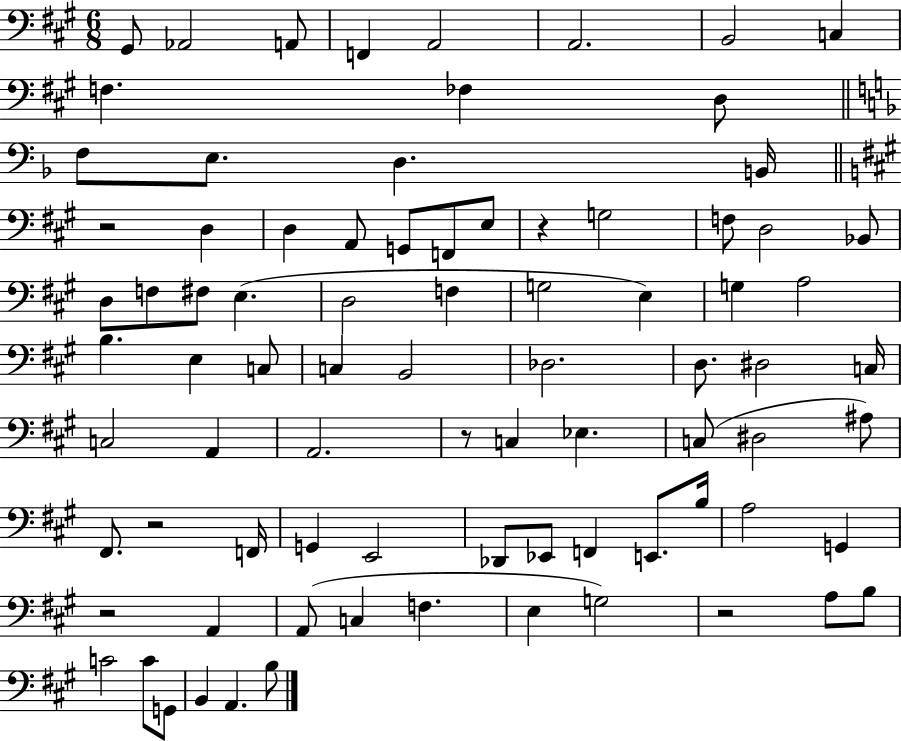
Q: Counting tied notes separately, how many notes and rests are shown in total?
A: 83